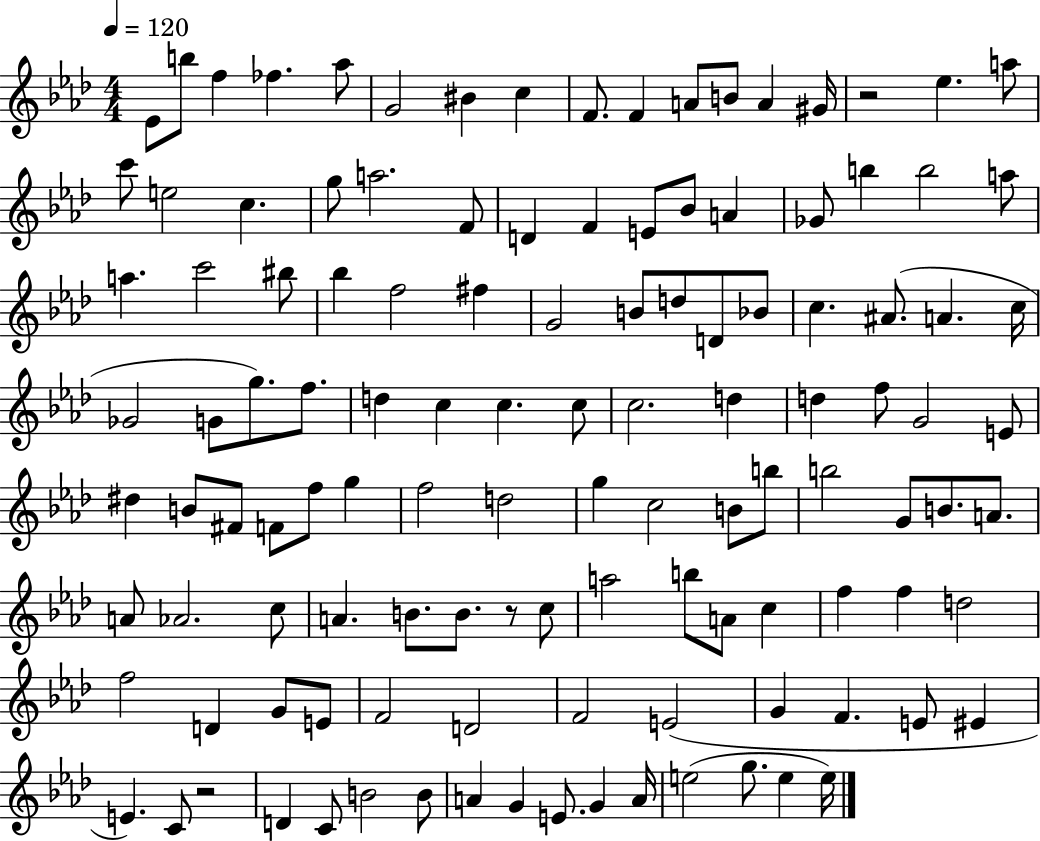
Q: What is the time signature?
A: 4/4